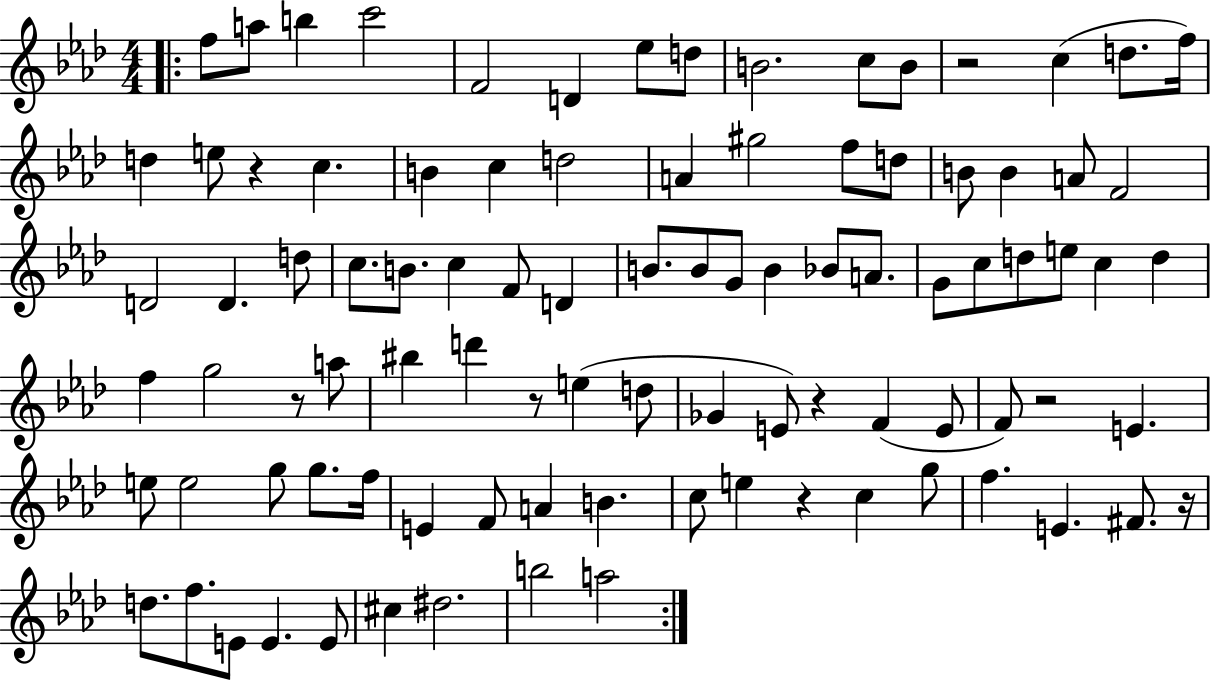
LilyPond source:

{
  \clef treble
  \numericTimeSignature
  \time 4/4
  \key aes \major
  \repeat volta 2 { \bar ".|:" f''8 a''8 b''4 c'''2 | f'2 d'4 ees''8 d''8 | b'2. c''8 b'8 | r2 c''4( d''8. f''16) | \break d''4 e''8 r4 c''4. | b'4 c''4 d''2 | a'4 gis''2 f''8 d''8 | b'8 b'4 a'8 f'2 | \break d'2 d'4. d''8 | c''8. b'8. c''4 f'8 d'4 | b'8. b'8 g'8 b'4 bes'8 a'8. | g'8 c''8 d''8 e''8 c''4 d''4 | \break f''4 g''2 r8 a''8 | bis''4 d'''4 r8 e''4( d''8 | ges'4 e'8) r4 f'4( e'8 | f'8) r2 e'4. | \break e''8 e''2 g''8 g''8. f''16 | e'4 f'8 a'4 b'4. | c''8 e''4 r4 c''4 g''8 | f''4. e'4. fis'8. r16 | \break d''8. f''8. e'8 e'4. e'8 | cis''4 dis''2. | b''2 a''2 | }
}